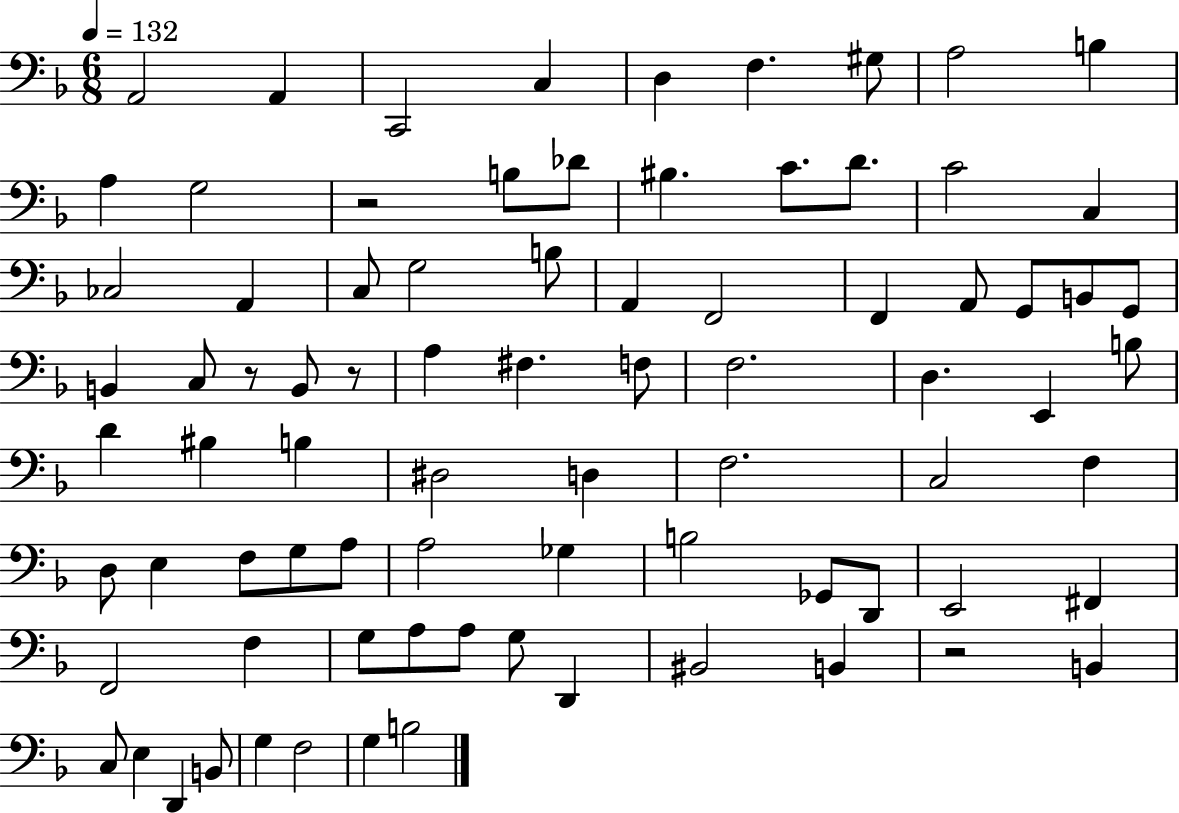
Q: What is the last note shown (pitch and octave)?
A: B3